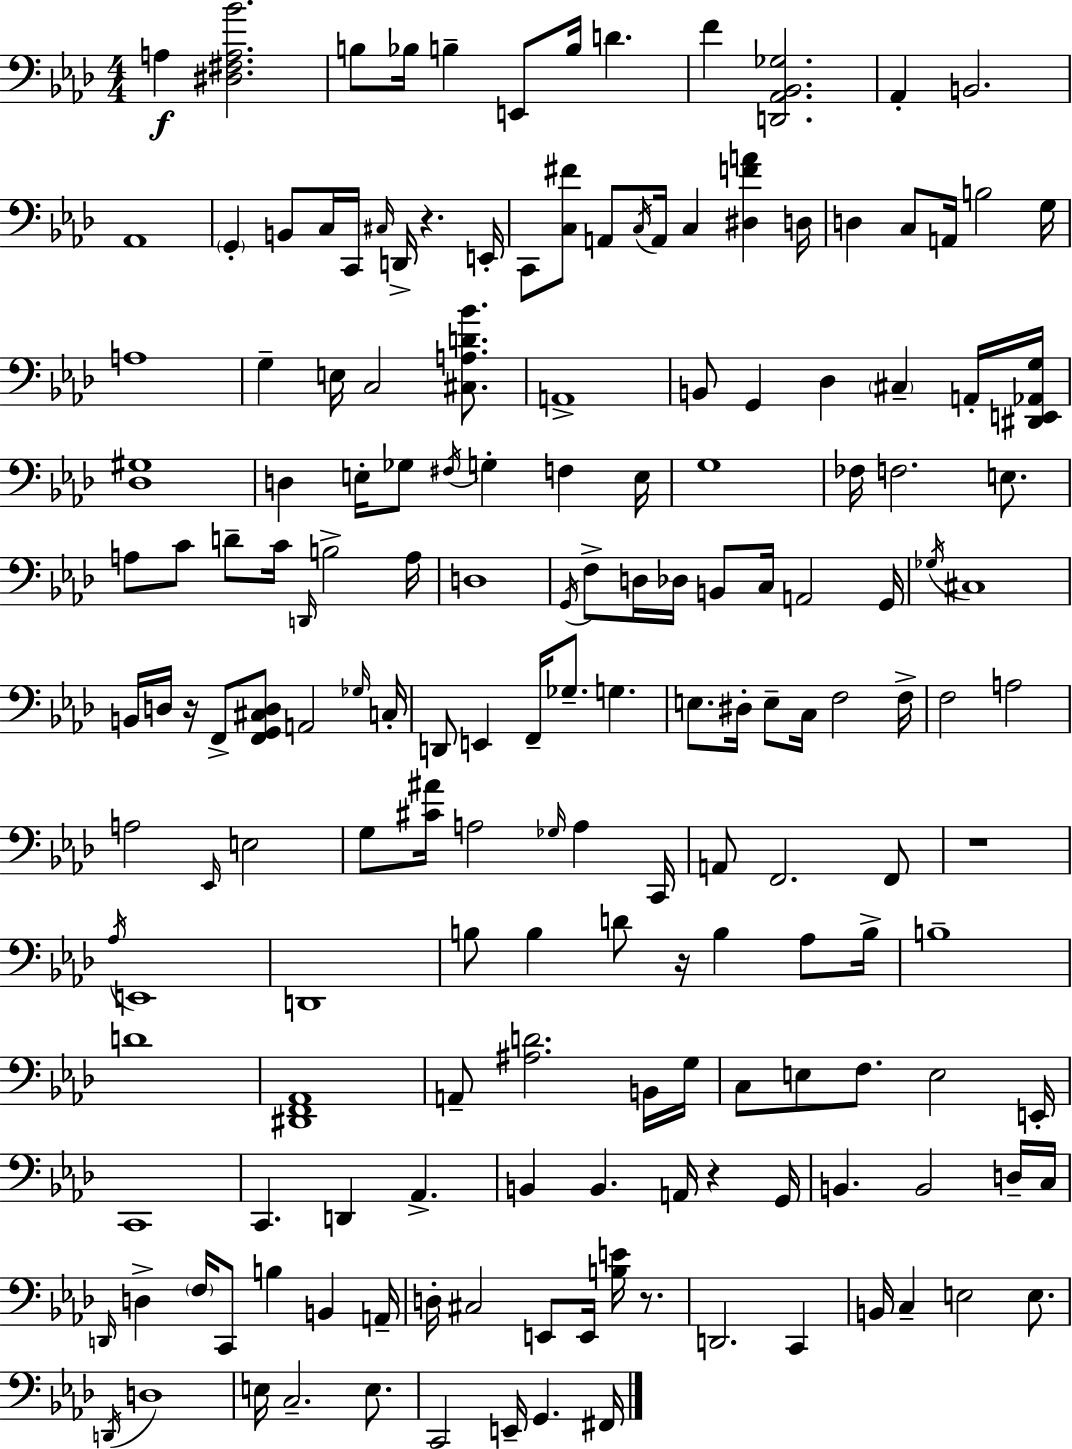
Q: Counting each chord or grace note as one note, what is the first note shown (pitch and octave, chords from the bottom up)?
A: A3